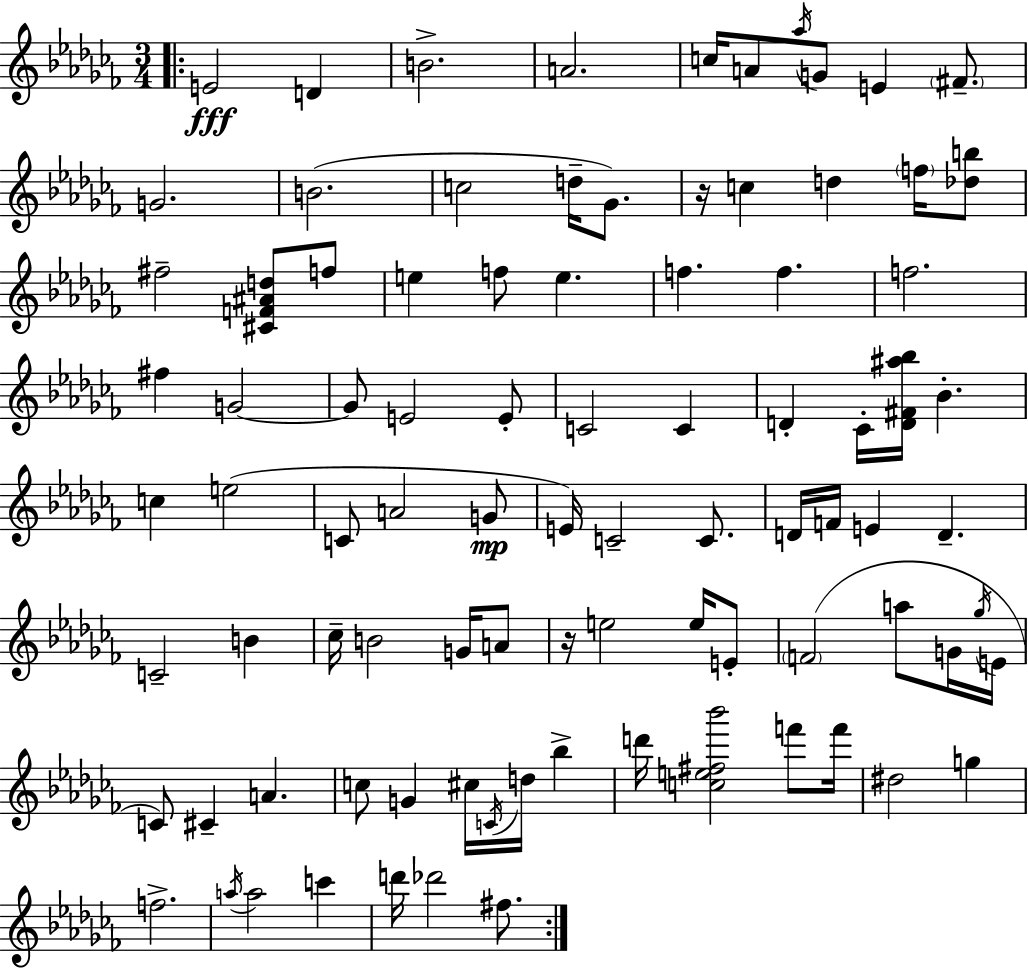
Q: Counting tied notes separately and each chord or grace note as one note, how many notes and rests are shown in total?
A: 89